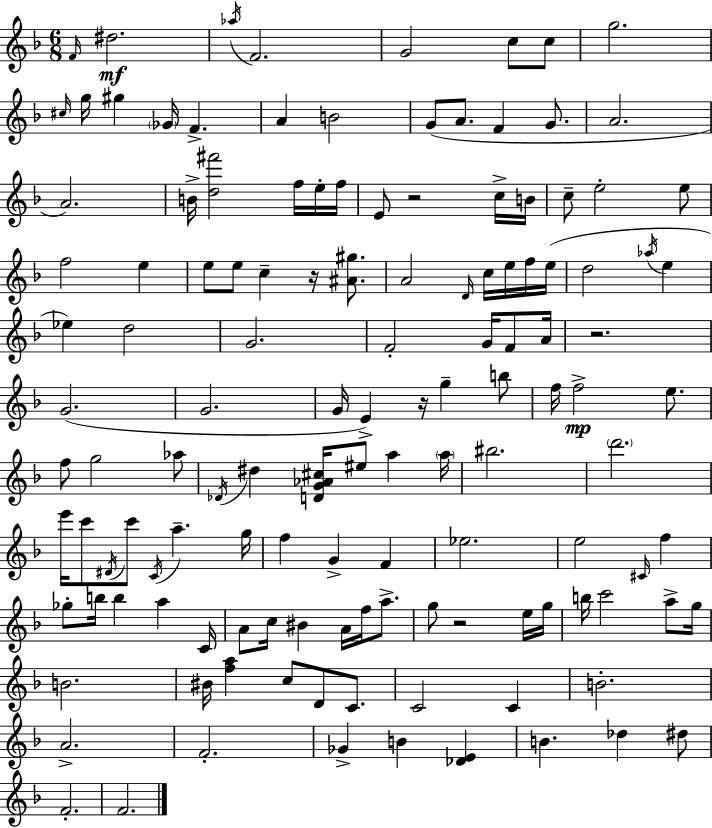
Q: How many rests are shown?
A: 5